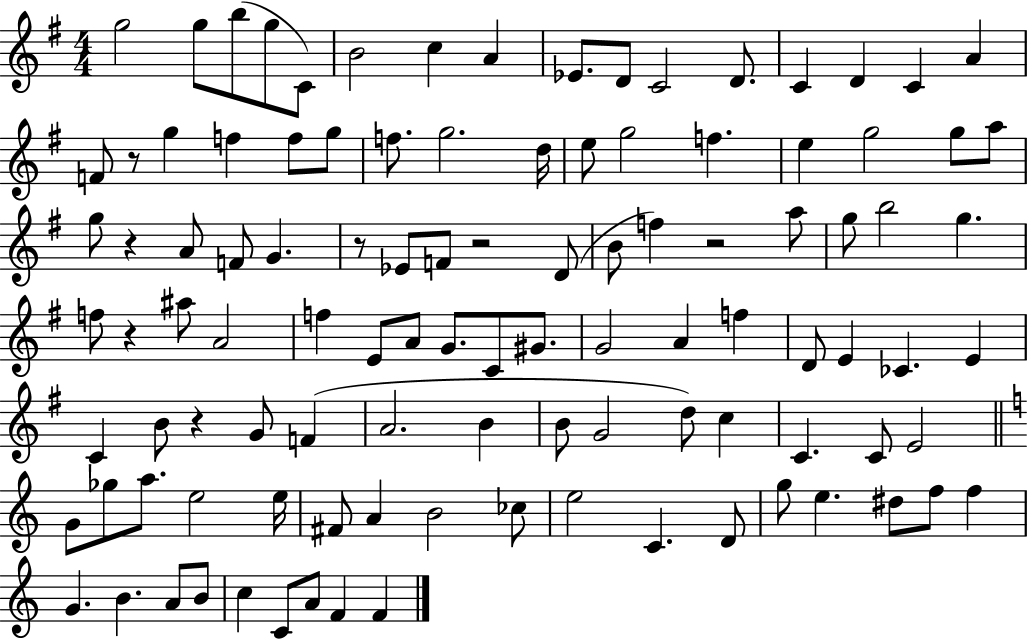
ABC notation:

X:1
T:
M:4/4
L:1/8
K:G
g4 g (b g C) | B4 c2 A2 | _E3/2 D C4 D3/2 | C2 D2 C2 A2 |
=F z g2 =f2 =f g | =f3/2 g6 d/2 | e g4 =f3 | e2 g4 g a |
g z2 A =F G3 | z _E =F z4 (D | B =f2) z4 a | g b4 g3 |
=f z2 ^a =A4 | =f2 E A G3/2 C ^G3/2 | G4 A2 =f2 | D E2 _C3 E2 |
C2 B z2 G (=F2 | A6 B2 | B G4 d) c2 | C3 C E4 ||
K:C
G _g a3/2 e4 e/2 | ^F A2 B4 _c | e4 C3 D | g e3 ^d f f2 |
G3 B3 A B | c2 C A F2 F2 |]